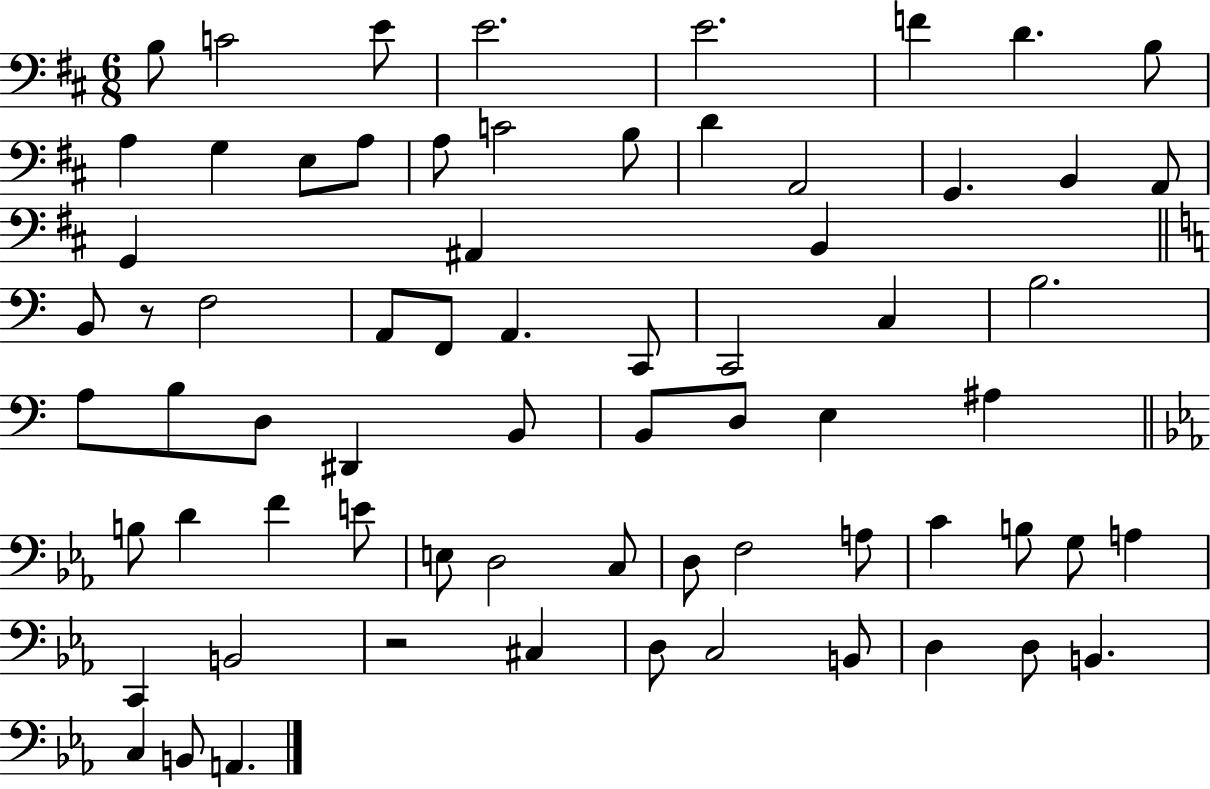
{
  \clef bass
  \numericTimeSignature
  \time 6/8
  \key d \major
  b8 c'2 e'8 | e'2. | e'2. | f'4 d'4. b8 | \break a4 g4 e8 a8 | a8 c'2 b8 | d'4 a,2 | g,4. b,4 a,8 | \break g,4 ais,4 b,4 | \bar "||" \break \key c \major b,8 r8 f2 | a,8 f,8 a,4. c,8 | c,2 c4 | b2. | \break a8 b8 d8 dis,4 b,8 | b,8 d8 e4 ais4 | \bar "||" \break \key ees \major b8 d'4 f'4 e'8 | e8 d2 c8 | d8 f2 a8 | c'4 b8 g8 a4 | \break c,4 b,2 | r2 cis4 | d8 c2 b,8 | d4 d8 b,4. | \break c4 b,8 a,4. | \bar "|."
}